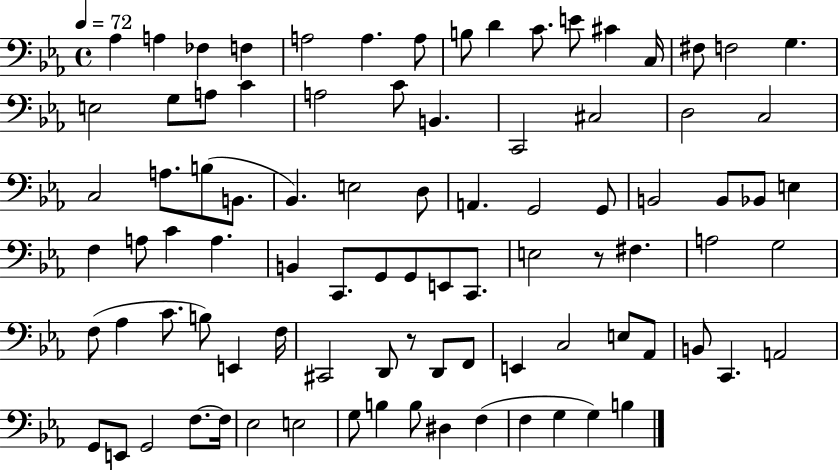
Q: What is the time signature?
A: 4/4